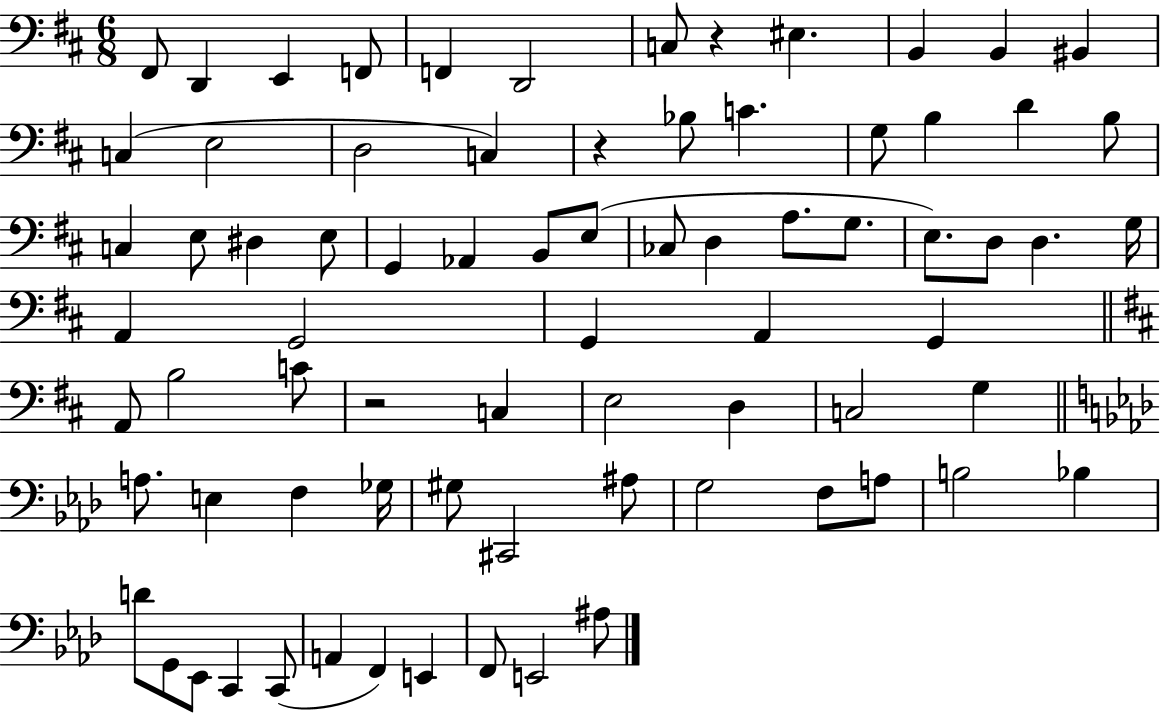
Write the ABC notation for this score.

X:1
T:
M:6/8
L:1/8
K:D clef=bass
F,, D,,2 E,,2 =F,, | =F,,2 D,,4 | =C, z2 ^E,3 | B,,2 B,,2 ^B,,2 |
(=C,2 E,4 | D,4 =C,2) | z2 _B, =C3 | G, B,2 D2 B, |
=C,2 E, ^D,2 E, | G,,2 _A,,2 B,, (E, | _C, D,2 A,3/2 G,3/2 | E,3/2) D, D,3 G,/2 |
A,,2 G,,4 | G,,2 A,,2 G,,2 ||
K:D clef=bass
A,, B,4 =C | z4 =C,2 | E,4 D,2 | =C,4 G,2 ||
K:Ab clef=bass
=A,3/2 =E,2 F,2 _G,/2 | ^G, ^C,,4 ^A, | G,4 F, =A, | =B,4 _B,2 |
=D G,, E,, C,,2 (C,, | =A,,2 F,,2) =E,,2 | F,, =E,,4 ^A, |]